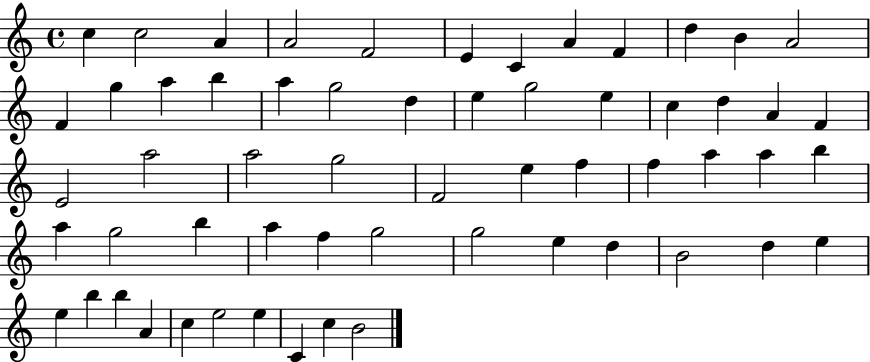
{
  \clef treble
  \time 4/4
  \defaultTimeSignature
  \key c \major
  c''4 c''2 a'4 | a'2 f'2 | e'4 c'4 a'4 f'4 | d''4 b'4 a'2 | \break f'4 g''4 a''4 b''4 | a''4 g''2 d''4 | e''4 g''2 e''4 | c''4 d''4 a'4 f'4 | \break e'2 a''2 | a''2 g''2 | f'2 e''4 f''4 | f''4 a''4 a''4 b''4 | \break a''4 g''2 b''4 | a''4 f''4 g''2 | g''2 e''4 d''4 | b'2 d''4 e''4 | \break e''4 b''4 b''4 a'4 | c''4 e''2 e''4 | c'4 c''4 b'2 | \bar "|."
}